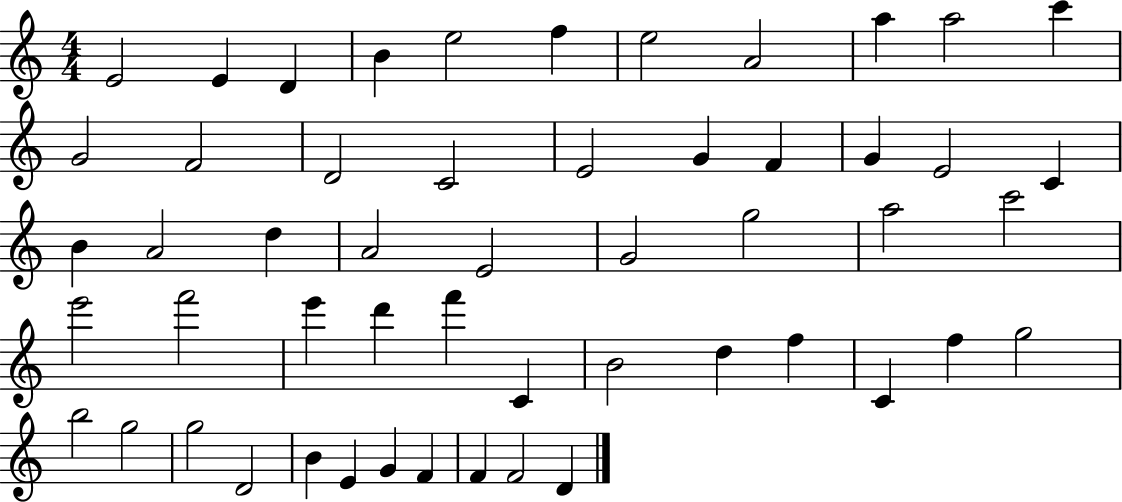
E4/h E4/q D4/q B4/q E5/h F5/q E5/h A4/h A5/q A5/h C6/q G4/h F4/h D4/h C4/h E4/h G4/q F4/q G4/q E4/h C4/q B4/q A4/h D5/q A4/h E4/h G4/h G5/h A5/h C6/h E6/h F6/h E6/q D6/q F6/q C4/q B4/h D5/q F5/q C4/q F5/q G5/h B5/h G5/h G5/h D4/h B4/q E4/q G4/q F4/q F4/q F4/h D4/q